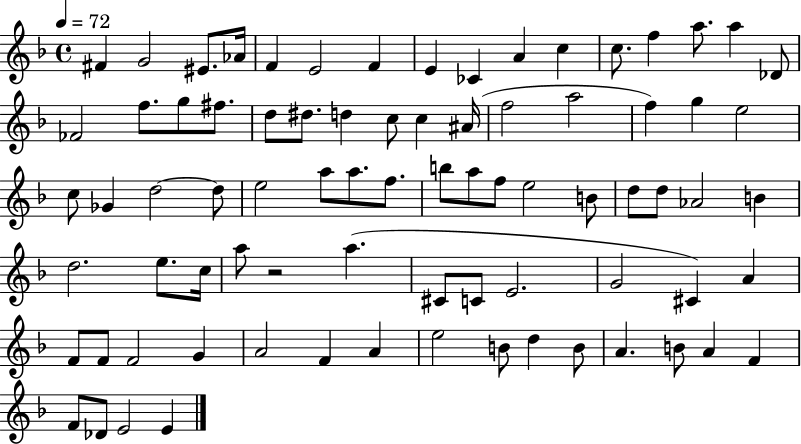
X:1
T:
M:C
L:1/8
Q:1/4=72
K:F
^F2 G4 ^E3/2 _A/2 | F2 E4 F2 | E2 _C2 A2 =c2 | c3/2 f2 a3/2 a2 _D |
_F4 =f3/2 g ^f3/2 | d ^d3/2 =d2 c c2 (^A/2 | f4 a4 | f2) g2 e4 |
c _G2 d4- d | e4 a a3/2 f3/2 | =b a f e4 =B | d d _A4 =B2 |
d6 e3/2 c/2 | a z4 (a3 | ^C =C E6 | G4 ^C2) A2 |
F F F4 G2 | A4 F2 A2 | e4 =B d2 =B | A3 =B A2 F2 |
F _D E4 E2 |]